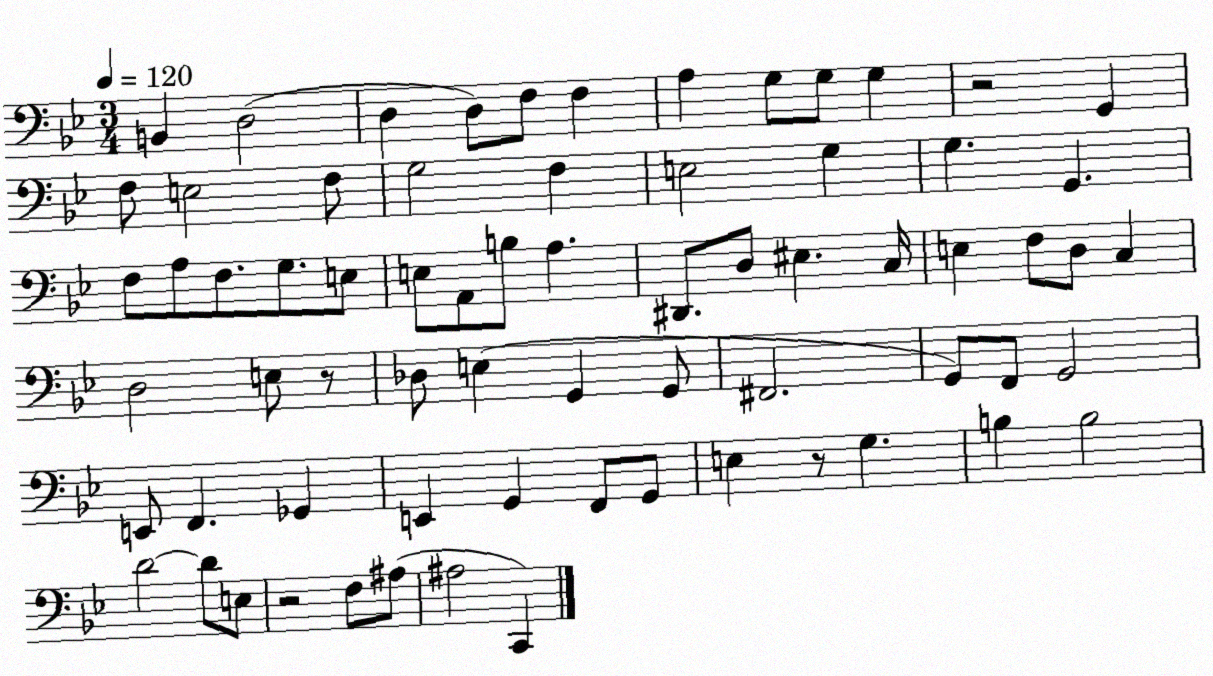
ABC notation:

X:1
T:
M:3/4
L:1/8
Q:1/4=120
K:Bb clef=bass
=B,,2 (D,4 | D,2 D,) F, F,2 | A,2 G, G, G,2 | z4 G,,2 |
F, =E,4 F, | G,4 F,2 | =E,4 G,2 | G,3 G,,3 |
F, A, F,3/2 G,3/2 =E, | =E, A,, =B, A,3 | ^D,,3/2 =D, ^E,3 C,/2 | =E,2 F, D, C,2 |
D,4 =E, z | _D, (=E,2 G,,2 G,, | ^F,,6 | G,,) F,, G,,4 |
=E,, F,,3 _G,,2 | =E,,2 G,,2 F,, G,, | =E,2 z G,3 | =B,2 =B,4 |
D4- D =E, | z4 F, (^A, | ^A,4 C,,2) |]